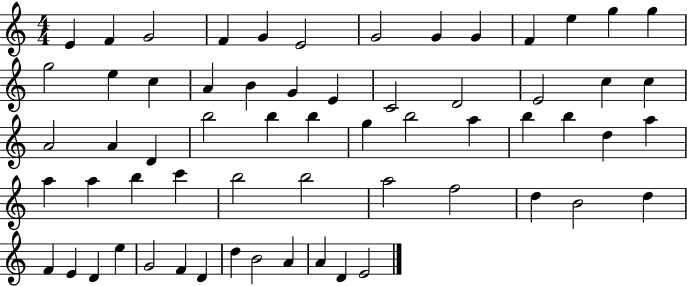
X:1
T:
M:4/4
L:1/8
K:C
E2 F2 G4 | F2 G2 E4 | G4 G2 G2 | F2 e2 g2 g2 |
g4 e2 c2 | A2 B2 G2 E2 | C4 D4 | E4 c2 c2 |
A4 A2 D2 | b4 b2 b2 | g2 b4 a2 | b2 b2 d2 a2 |
a2 a2 b2 c'2 | b4 b4 | a4 f4 | d2 B4 d2 |
F2 E2 D2 e2 | G4 F2 D2 | d2 B4 A2 | A2 D2 E4 |]